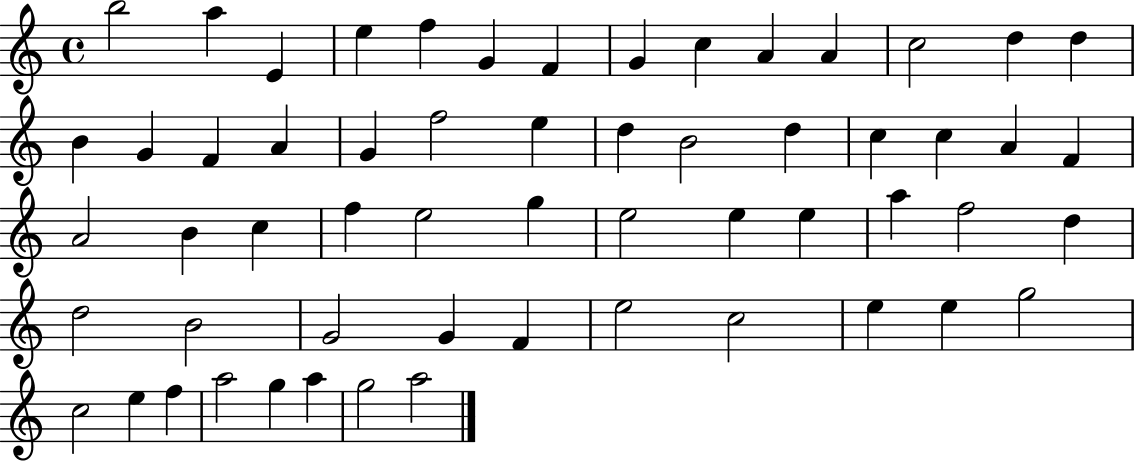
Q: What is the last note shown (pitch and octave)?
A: A5